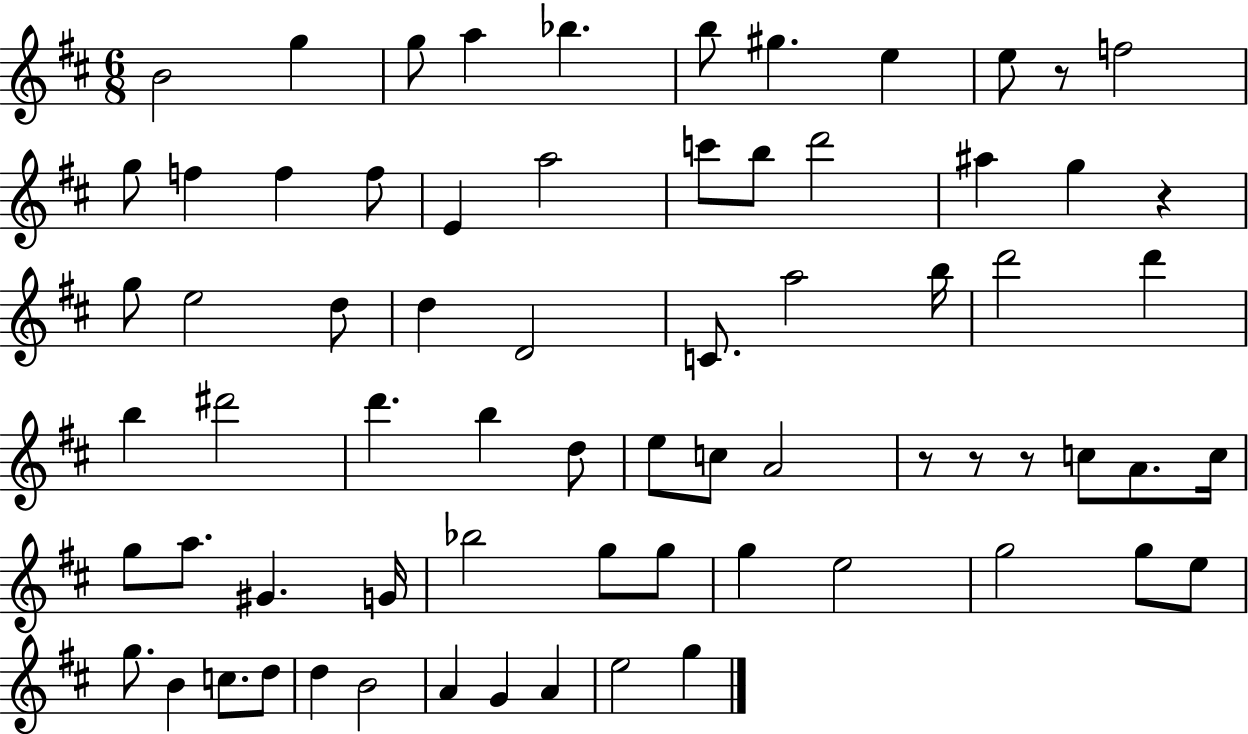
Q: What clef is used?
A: treble